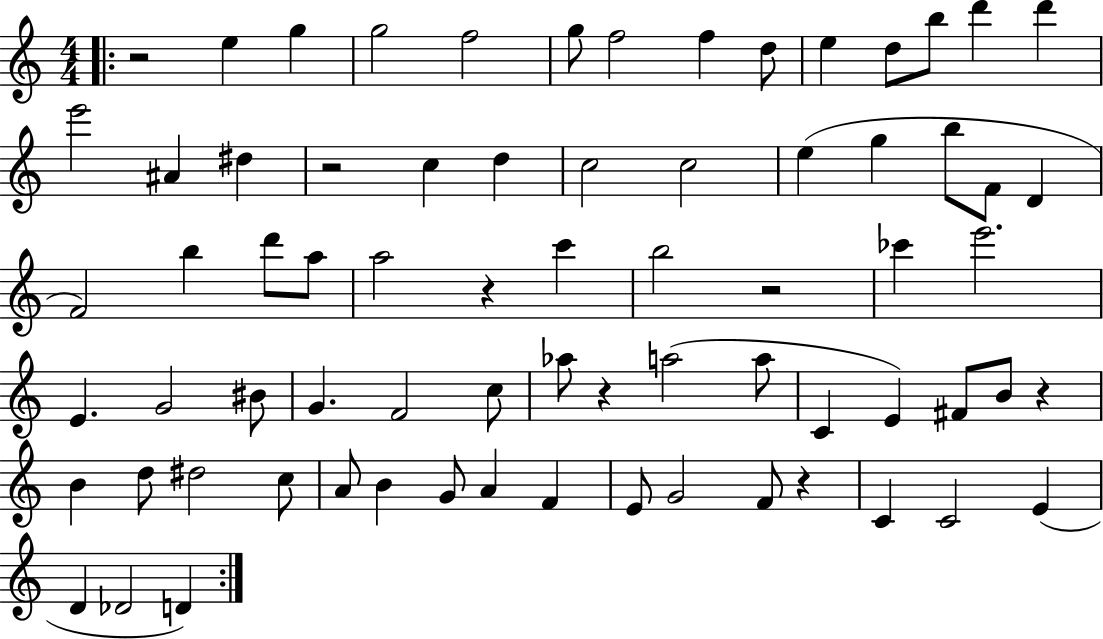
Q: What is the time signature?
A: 4/4